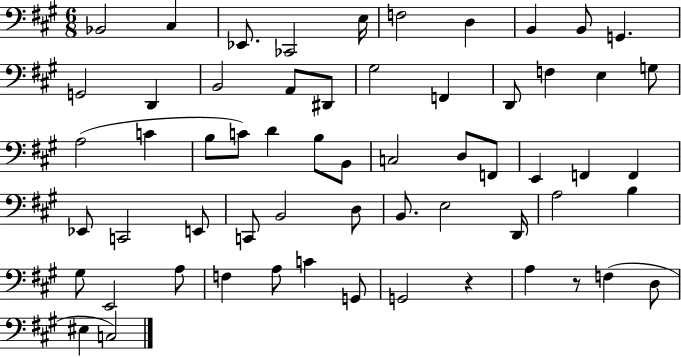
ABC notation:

X:1
T:
M:6/8
L:1/8
K:A clef=bass
_B,,4 C,2 | _E,,3/2 _C,,4 =E,/2 | =F,4 D,2 | B,,2 B,, =G,,3 |
=G,,4 D,,2 | B,,4 A,, ^D,, | G,4 =F,,2 | D,, =F,2 E,2 =G, |
(A,4 =C2 | B, =C) D2 B, B,, | =C,4 D, =F,, | E,,2 =F,,2 =F,,2 |
_E,, =C,,4 =E,, | =C,, B,,4 D, | B,,3/2 E,4 D,,/2 | A,4 B,2 |
G, E,,4 A, | =F,2 A, =C2 =G,, | =G,,4 z2 | A,2 z (=F,2 D, |
^E,2 =C,4) |]